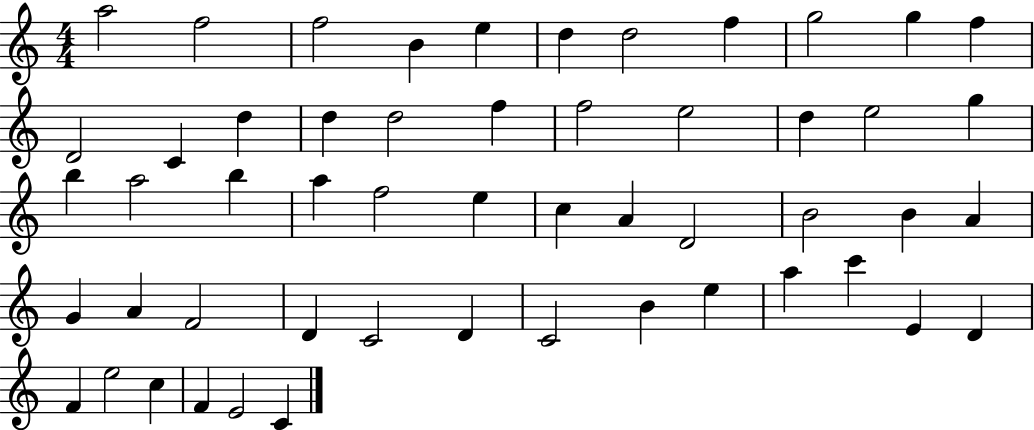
A5/h F5/h F5/h B4/q E5/q D5/q D5/h F5/q G5/h G5/q F5/q D4/h C4/q D5/q D5/q D5/h F5/q F5/h E5/h D5/q E5/h G5/q B5/q A5/h B5/q A5/q F5/h E5/q C5/q A4/q D4/h B4/h B4/q A4/q G4/q A4/q F4/h D4/q C4/h D4/q C4/h B4/q E5/q A5/q C6/q E4/q D4/q F4/q E5/h C5/q F4/q E4/h C4/q